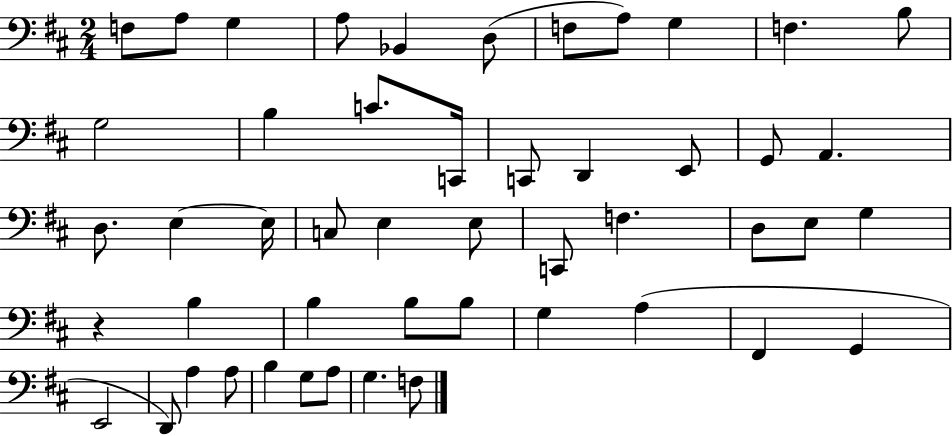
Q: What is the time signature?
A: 2/4